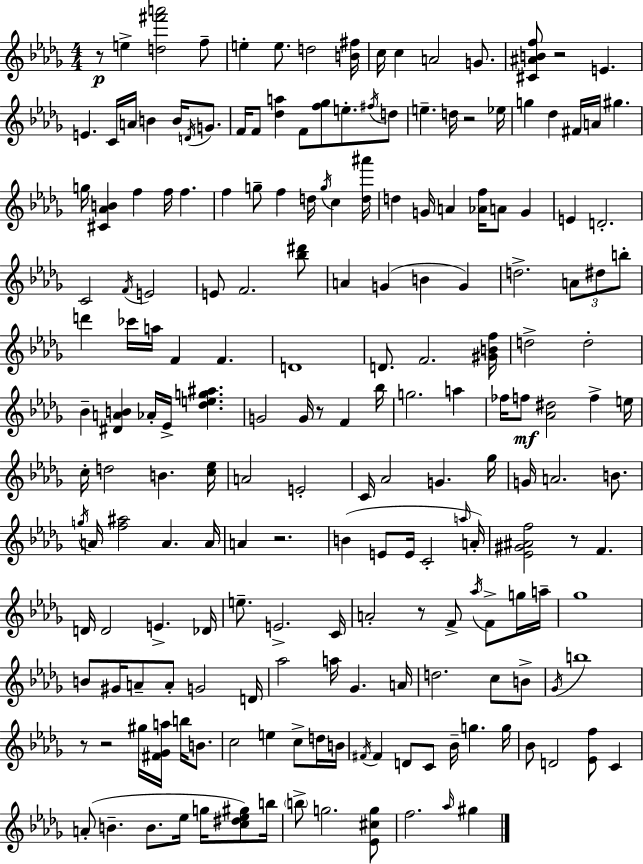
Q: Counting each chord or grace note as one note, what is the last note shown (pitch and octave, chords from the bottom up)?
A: G#5